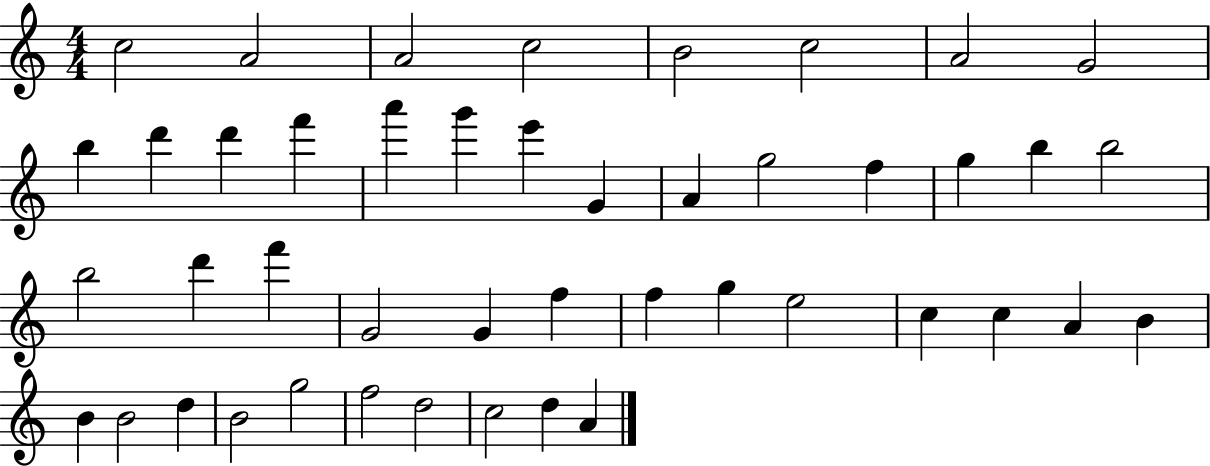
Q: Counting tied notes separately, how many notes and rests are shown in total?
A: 45